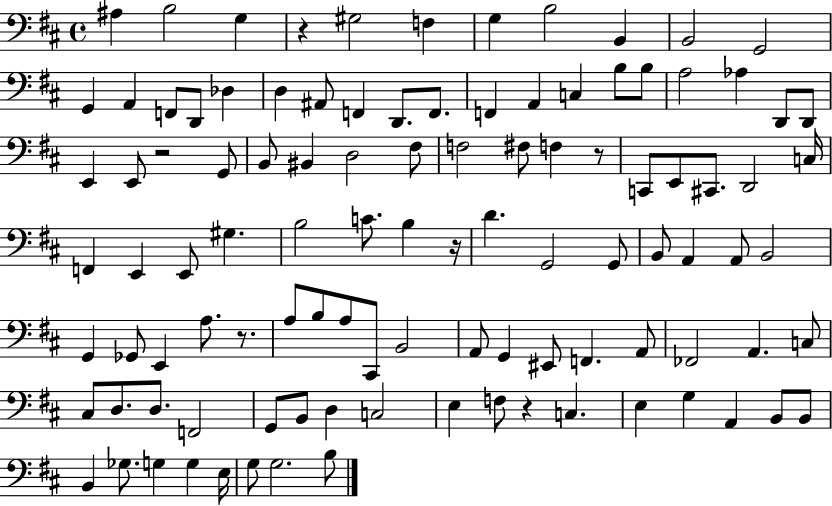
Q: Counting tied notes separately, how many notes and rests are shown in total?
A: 105